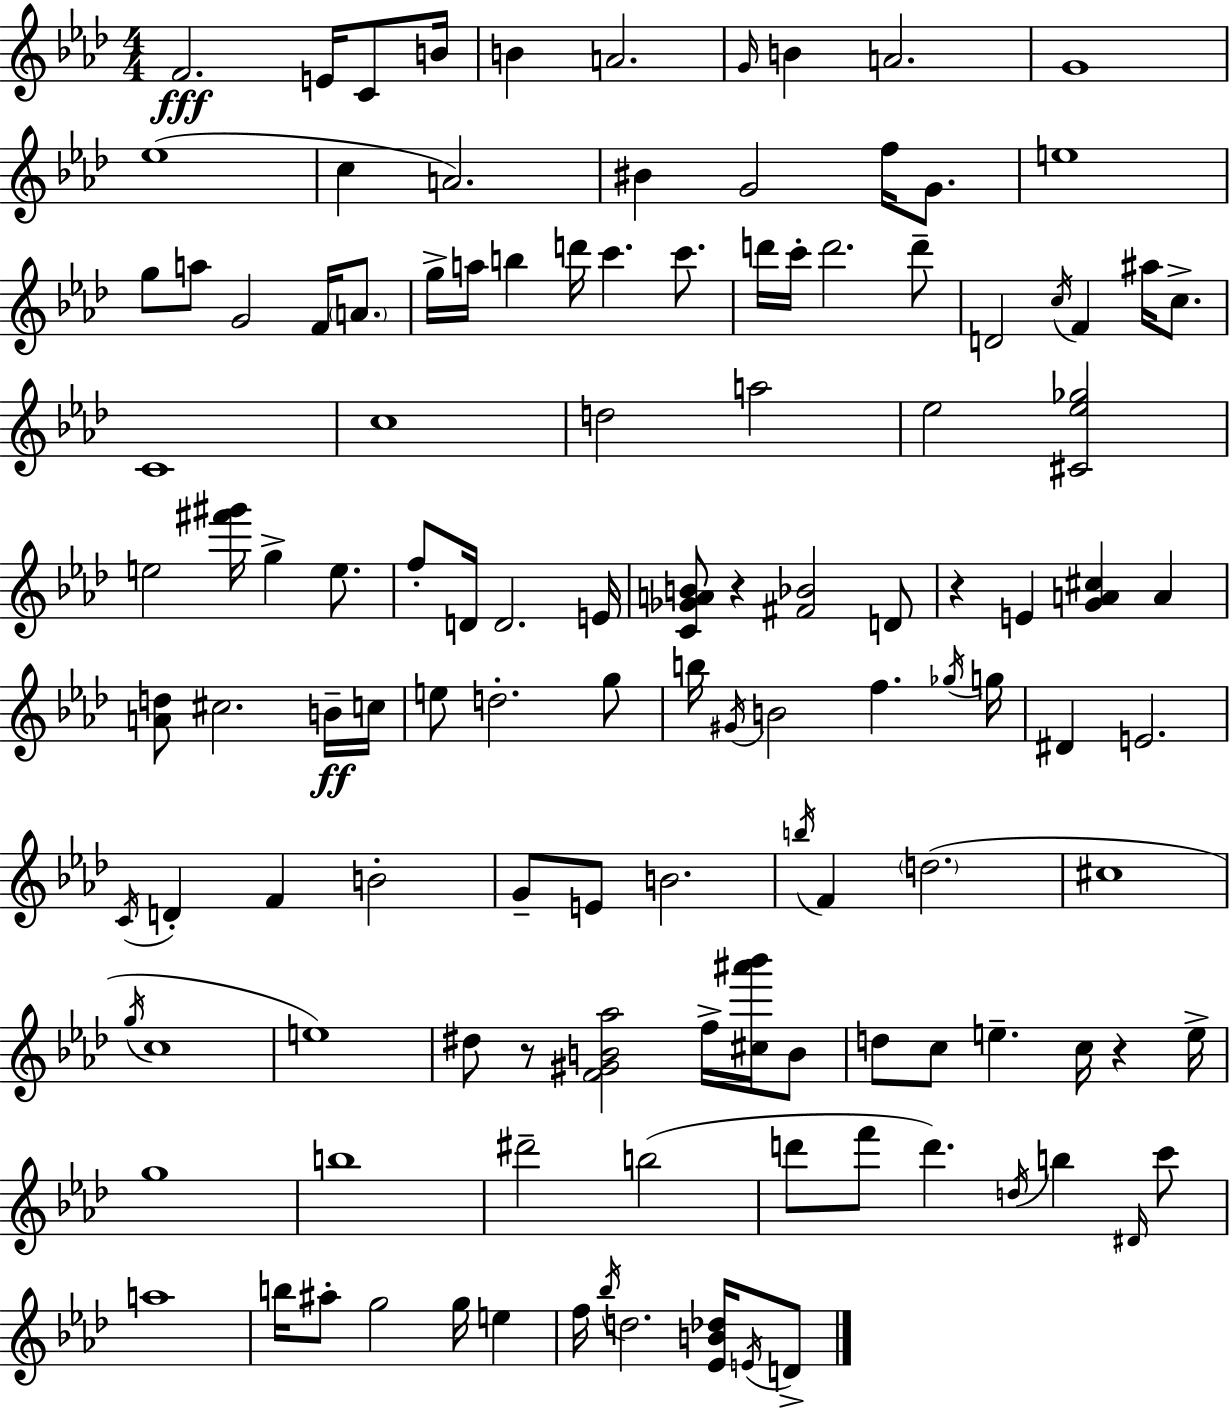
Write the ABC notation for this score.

X:1
T:
M:4/4
L:1/8
K:Ab
!fff!F6 =E/2 C =B/2 | =B2 =A6 | {G/2} =B2 =A6 | G8 |
(e8 | c2 =A6) | ^B2 G4 f/2 G3/2 | =e8 |
g =a G4 F/2 =A3/2 | !accent!g/2 =a/2 =b2 =d'/2 c'3 c'3/2 | =d'/2 .c'/2 =d'6 !tenuto!=d' | =D4 {/c/2} F2 ^a/2 !accent!c3/2 |
C8 | c8 | =d4 =a4 | e4 [^Ce_g]4 |
=e4 [^f'^g']/2 !accent!=g2 =e3/2 | .f =D/2 =D6 =E/2 | [C_G=A=B] z2 [^F_B]4 =D | z2 =E2 [G=A^c]2 =A2 |
[=A=d] ^c6 !ff!!tenuto!=B/2 =c/2 | =e .=d6 g | =b/2 {/^G/2} =B4 f3 {/_g/2} =g/2 | ^D2 =E6 |
{/C/2} .=D2 F2 .=B4 | !tenuto!G =E =B6 | {/=b/2} F2 (=d6 | ^c8 |
{/g/2} c8 | =e8) | ^d z [F^G=Ba]4 !accent!f/2 [^c^a'_b']/2 =B | =d c !tenuto!=e3 c/2 z2 !accent!=e/2 |
g8 | =b8 | !tenuto!^d'4 (=b4 | =d' f' =d'3) {/=d/2} =b2 {^D/2} c' |
=a8 | =b/2 .^a g4 g/2 =e2 | f/2 {/b/2} =d6 [E=B_d]/2 {/=E/2} !accent!=D |]